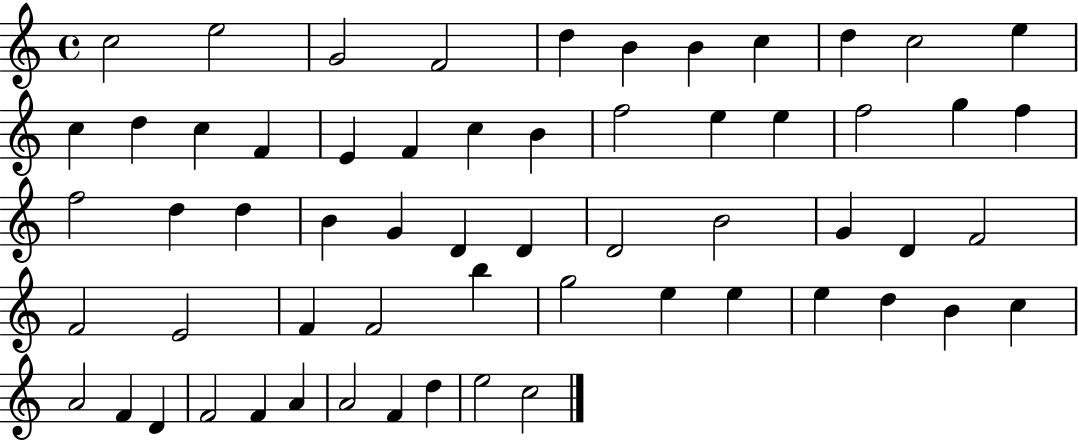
X:1
T:
M:C
L:1/8
K:C
c4 e4 | G4 F4 | d2 B2 B2 c2 | d2 c4 e2 |
c2 d2 c2 F2 | E2 F2 c2 B2 | f4 e2 e2 | f4 g2 f2 |
f4 d2 d2 | B2 G2 D2 D2 | D4 B4 | G2 D2 F4 |
F4 E4 | F2 F4 b2 | g4 e2 e2 | e2 d2 B2 c2 |
A4 F2 D2 | F4 F2 A2 | A4 F2 d2 | e4 c4 |]